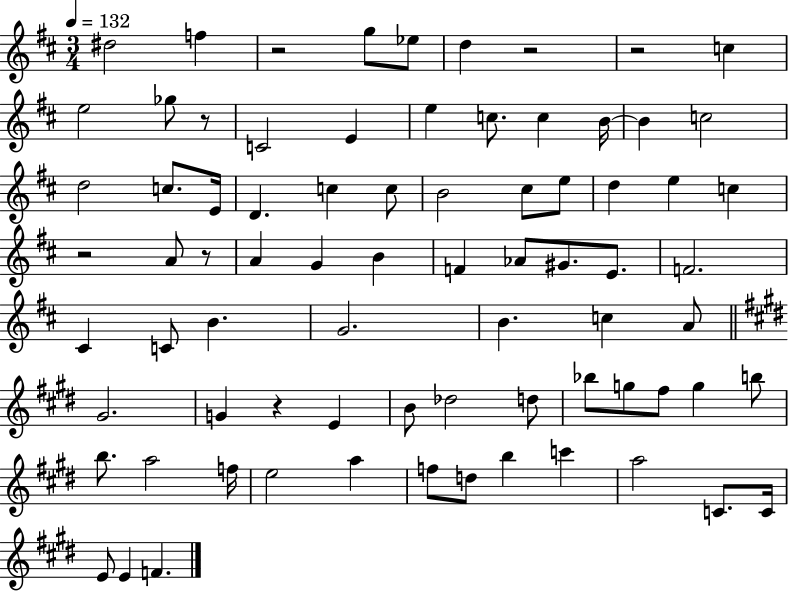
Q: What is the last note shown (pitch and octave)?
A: F4